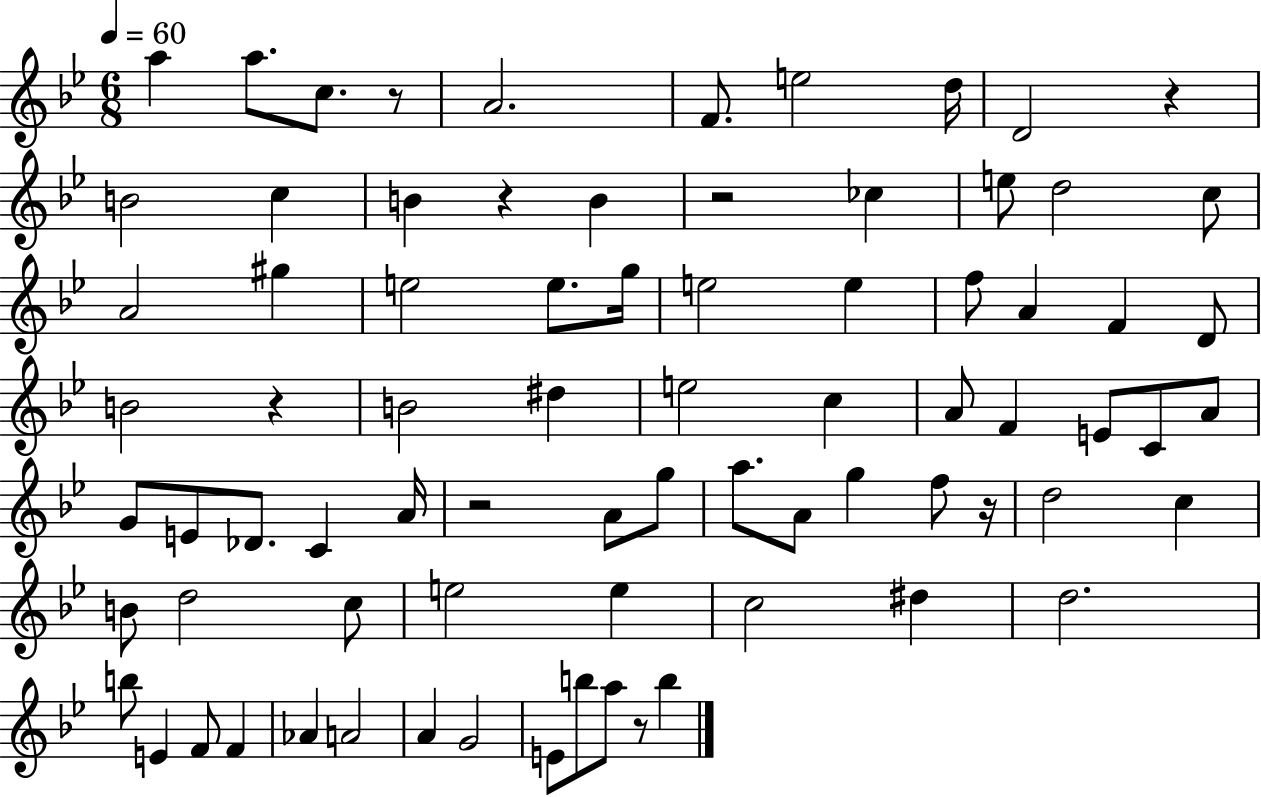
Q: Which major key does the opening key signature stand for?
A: Bb major